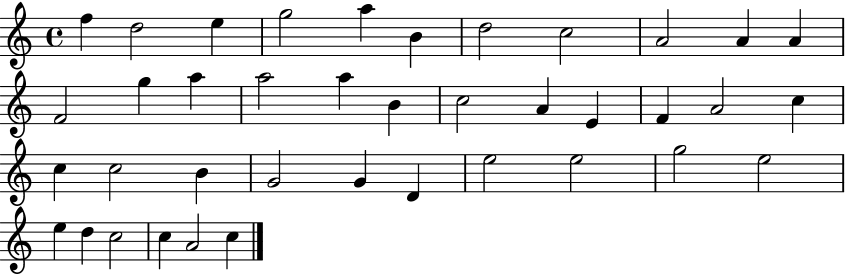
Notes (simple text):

F5/q D5/h E5/q G5/h A5/q B4/q D5/h C5/h A4/h A4/q A4/q F4/h G5/q A5/q A5/h A5/q B4/q C5/h A4/q E4/q F4/q A4/h C5/q C5/q C5/h B4/q G4/h G4/q D4/q E5/h E5/h G5/h E5/h E5/q D5/q C5/h C5/q A4/h C5/q